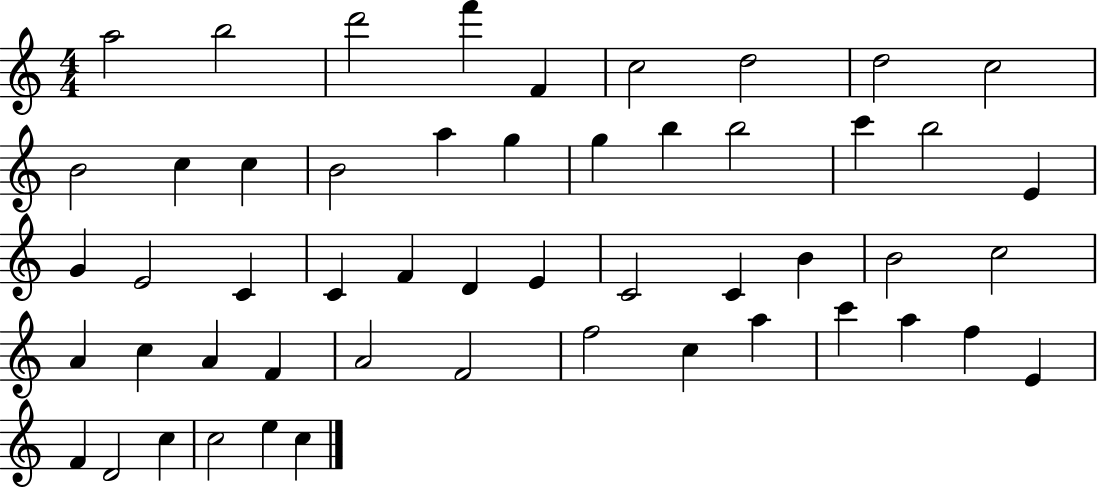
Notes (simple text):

A5/h B5/h D6/h F6/q F4/q C5/h D5/h D5/h C5/h B4/h C5/q C5/q B4/h A5/q G5/q G5/q B5/q B5/h C6/q B5/h E4/q G4/q E4/h C4/q C4/q F4/q D4/q E4/q C4/h C4/q B4/q B4/h C5/h A4/q C5/q A4/q F4/q A4/h F4/h F5/h C5/q A5/q C6/q A5/q F5/q E4/q F4/q D4/h C5/q C5/h E5/q C5/q